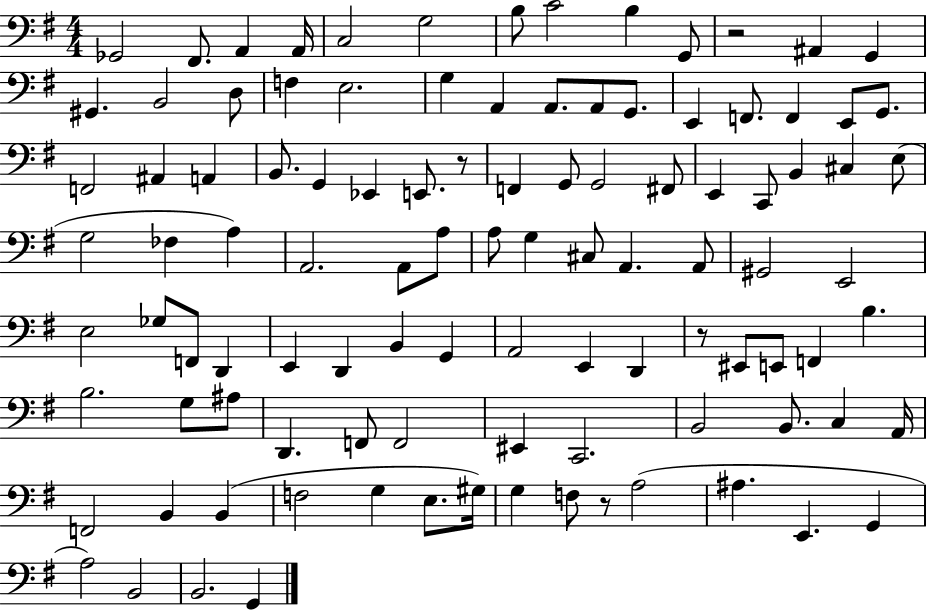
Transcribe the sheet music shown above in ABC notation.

X:1
T:
M:4/4
L:1/8
K:G clef=bass
_G,,4 F,,3/2 A,,2 A,,/2 | C,4 G,4 | B, C4 B,2 G,, | z4 ^A,,2 G,,2 |
^G,,3 B,,4 D, | =F,2 E,6 | G,2 A,,2 A,,3/2 A,, G,,3/2 | E,,2 =F,,3/2 =F,,2 E,, G,,3/2 |
=F,,4 ^A,,2 =A,,2 | B,,3/2 G,,2 _E,,2 =E,,3/2 z | =F,,2 G,, G,,4 ^F,, | E,,2 C,, B,,2 ^C,2 (E, |
G,4 _F,2 A,2) | A,,6 A,, A, | A, G,2 ^C, A,,3 A,, | ^G,,4 E,,4 |
E,4 _G, =F,, D,,2 | E,,2 D,,2 B,,2 G,,2 | A,,4 E,,2 D,,2 | z ^E,, =E,, =F,,2 B,3 |
B,6 G, ^A, | D,,3 =F,, =F,,4 | ^E,,2 C,,6 | B,,4 B,,3/2 C,2 A,,/2 |
=F,,4 B,,2 (B,,2 | =F,4 G,2 E,3/2 ^G,/2) | G,2 =F, z (A,4 | ^A,3 E,,3 G,,2 |
A,4) B,,4 | B,,6 G,,2 |]